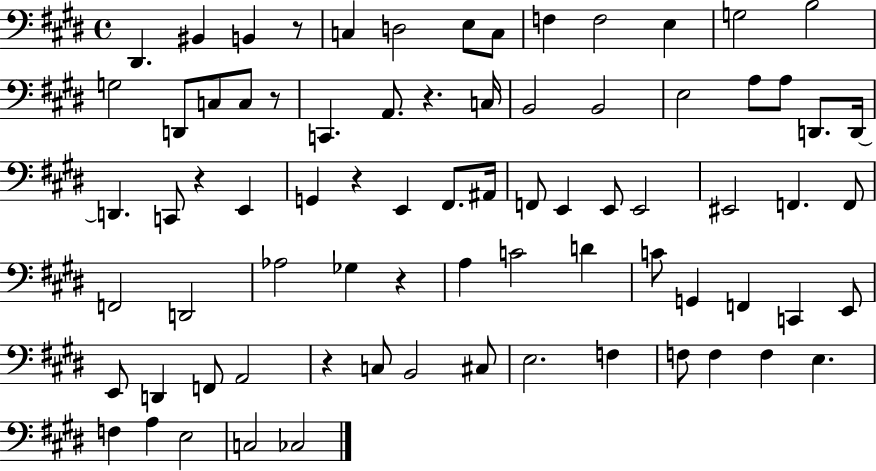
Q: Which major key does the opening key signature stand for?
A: E major